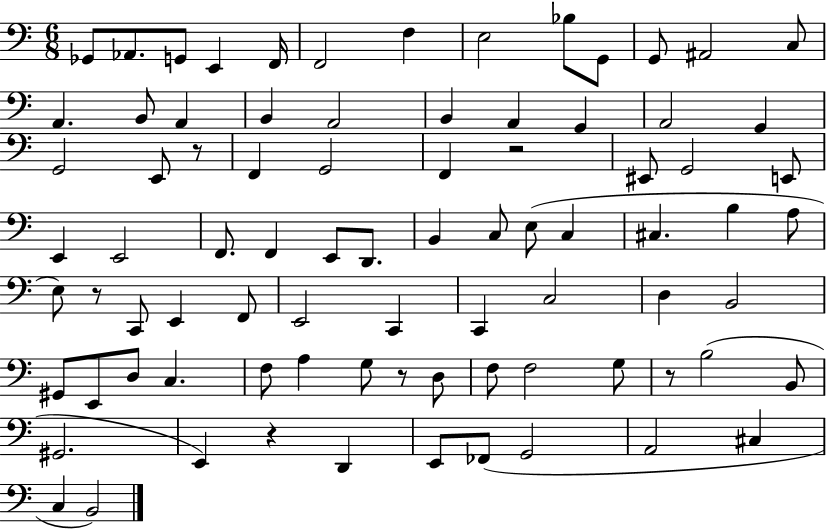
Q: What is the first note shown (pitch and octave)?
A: Gb2